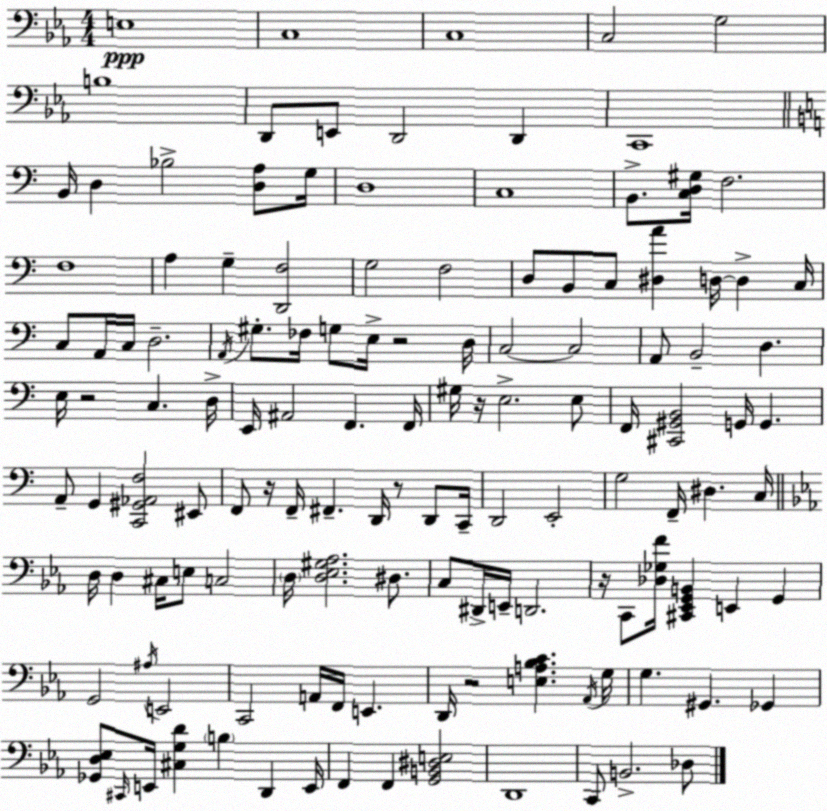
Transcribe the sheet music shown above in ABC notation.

X:1
T:
M:4/4
L:1/8
K:Eb clef=bass
!ppp!=E,8 | C,8 | C,8 | C,4 G,4 |
=B,8 | D,, =E,, D,,4 D,,2 | C,,8 ||
K:C clef=bass
B,,/2 D,2 !accent!_B,4 [D,A,] G,/2 | D,8 | C,8 | !accent!B,,3/2 [C,D,^G,]/2 F,6 |
F,8 | A,2 !tenuto!G,2 [D,,F,]4 | G,4 F,4 | D, B,, C, [^D,A]2 =D,/2- !accent!=D,2 C,/2 |
C, A,,/2 C,/2 !tenuto!D,6 | {/A,,/2} .^G,3/2 _F,/2 =G, !accent!E,/2 z4 D,/2 | C,4- C,4 | A,, !tenuto!B,,4 D,3 |
E,/2 z4 C,3 !accent!D,/2 | E,,/2 ^A,,4 F,,3 F,,/2 | ^G,/2 z/2 !accent!E,6 E, | F,,/2 [^C,,^G,,B,,]4 =G,,/2 =G,,3 |
!tenuto!A,, G,,2 [C,,^G,,_A,,F,]4 ^E,, | F,, z/2 !tenuto!F,,/2 !tenuto!^F,,3 D,,/2 z D,, !tenuto!C,,/2 | D,,4 .E,,4 | G,4 !tenuto!F,,/2 ^D,3 C,/2 ||
K:Eb clef=bass
D,/2 D,2 ^C,/2 =E, =C,4 | D,/2 [D,E,^G,A,]6 ^D,3/2 | C, !accent!^D,,/2 !tenuto!=E,,/2 =D,,6 | z/2 C,, [_D,_G,F]/2 [^C,,E,,=G,,=B,,]2 =E,,2 =G,,2 |
G,,4 {/^A,/2} =E,,4 | C,,4 =A,,/2 F,,/2 =E,,3 | D,,/2 z4 [=E,=A,B,C]3 {/_A,,/2} G,/2 | G,3 ^G,,3 _G,,2 |
[_G,,D,E,] {^C,,/2} =E,,/2 [^C,=G,D]2 =B,2 D,,2 =E,,/2 | F,,2 F,,2 [G,,=B,,^D,=E,]4 | D,,8 | C,, !accent!=B,,6 _D, |]